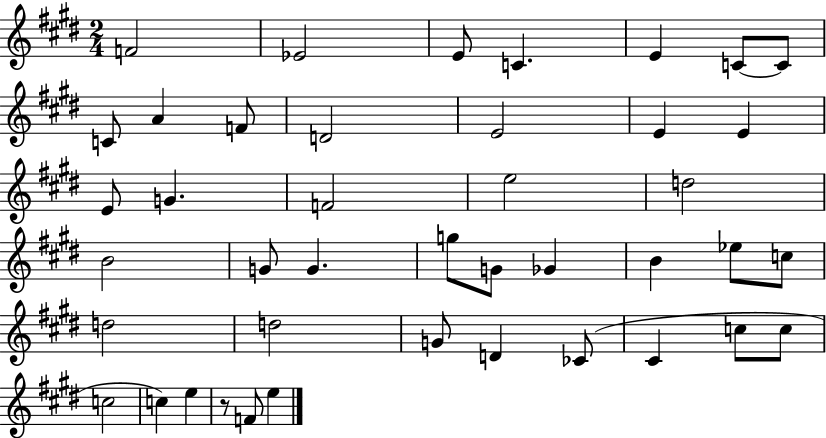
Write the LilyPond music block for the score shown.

{
  \clef treble
  \numericTimeSignature
  \time 2/4
  \key e \major
  f'2 | ees'2 | e'8 c'4. | e'4 c'8~ c'8 | \break c'8 a'4 f'8 | d'2 | e'2 | e'4 e'4 | \break e'8 g'4. | f'2 | e''2 | d''2 | \break b'2 | g'8 g'4. | g''8 g'8 ges'4 | b'4 ees''8 c''8 | \break d''2 | d''2 | g'8 d'4 ces'8( | cis'4 c''8 c''8 | \break c''2 | c''4) e''4 | r8 f'8 e''4 | \bar "|."
}